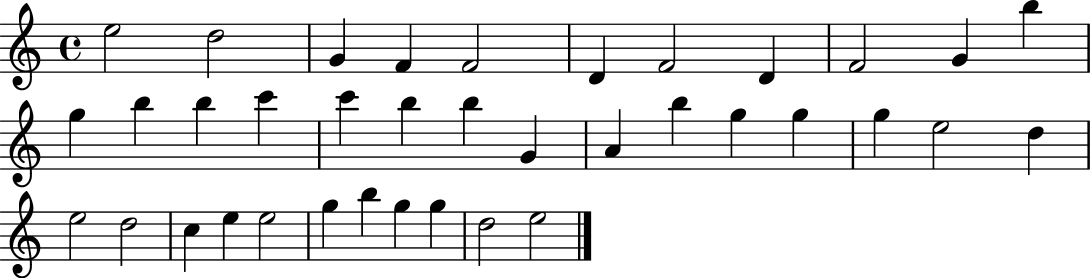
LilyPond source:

{
  \clef treble
  \time 4/4
  \defaultTimeSignature
  \key c \major
  e''2 d''2 | g'4 f'4 f'2 | d'4 f'2 d'4 | f'2 g'4 b''4 | \break g''4 b''4 b''4 c'''4 | c'''4 b''4 b''4 g'4 | a'4 b''4 g''4 g''4 | g''4 e''2 d''4 | \break e''2 d''2 | c''4 e''4 e''2 | g''4 b''4 g''4 g''4 | d''2 e''2 | \break \bar "|."
}